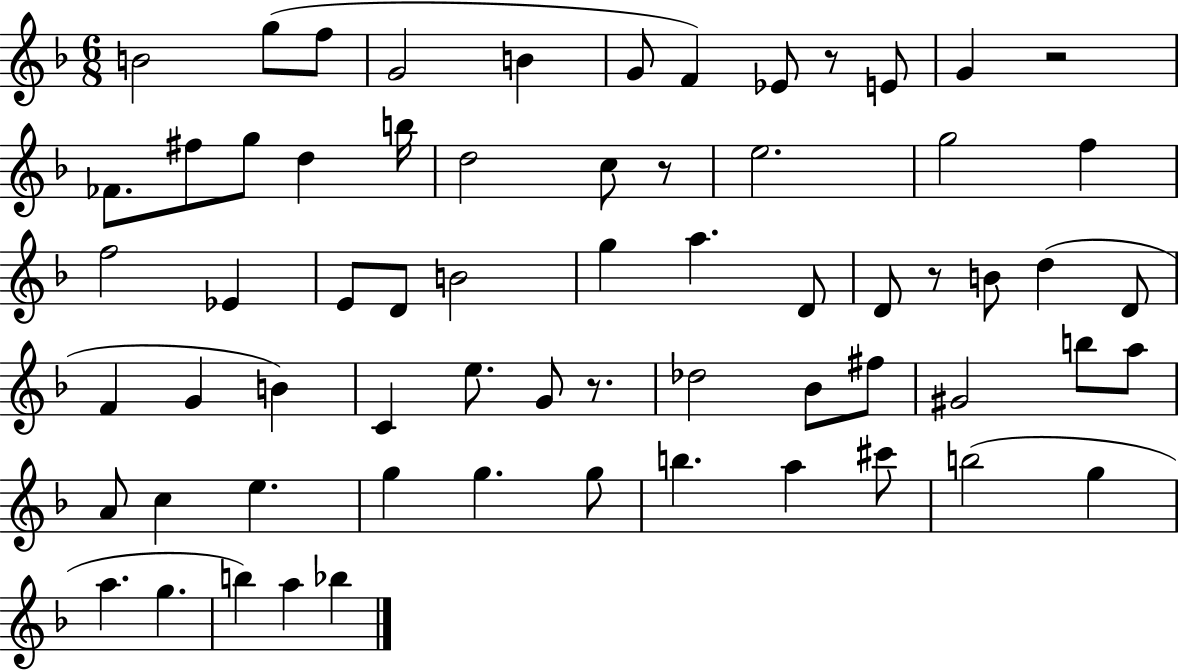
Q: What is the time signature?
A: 6/8